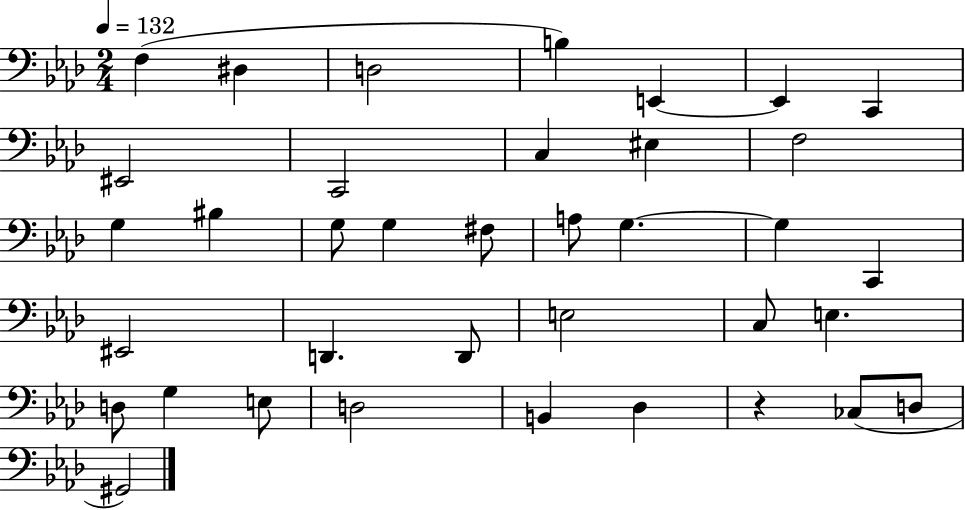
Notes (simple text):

F3/q D#3/q D3/h B3/q E2/q E2/q C2/q E#2/h C2/h C3/q E#3/q F3/h G3/q B#3/q G3/e G3/q F#3/e A3/e G3/q. G3/q C2/q E#2/h D2/q. D2/e E3/h C3/e E3/q. D3/e G3/q E3/e D3/h B2/q Db3/q R/q Cb3/e D3/e G#2/h